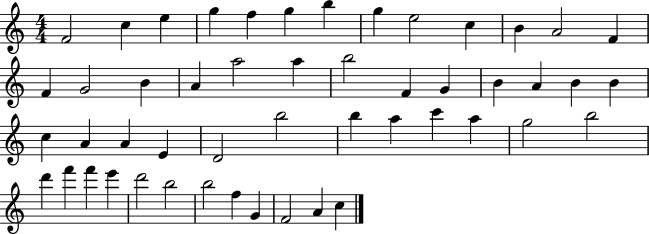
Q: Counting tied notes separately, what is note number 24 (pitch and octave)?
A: A4